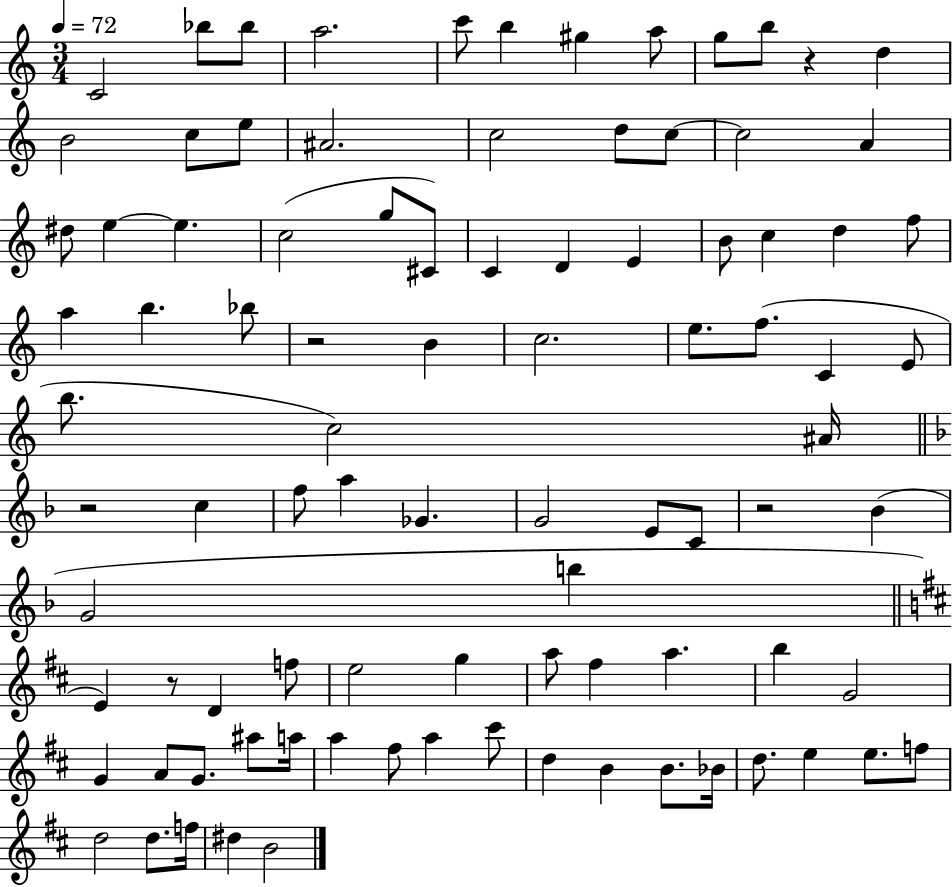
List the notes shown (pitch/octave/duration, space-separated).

C4/h Bb5/e Bb5/e A5/h. C6/e B5/q G#5/q A5/e G5/e B5/e R/q D5/q B4/h C5/e E5/e A#4/h. C5/h D5/e C5/e C5/h A4/q D#5/e E5/q E5/q. C5/h G5/e C#4/e C4/q D4/q E4/q B4/e C5/q D5/q F5/e A5/q B5/q. Bb5/e R/h B4/q C5/h. E5/e. F5/e. C4/q E4/e B5/e. C5/h A#4/s R/h C5/q F5/e A5/q Gb4/q. G4/h E4/e C4/e R/h Bb4/q G4/h B5/q E4/q R/e D4/q F5/e E5/h G5/q A5/e F#5/q A5/q. B5/q G4/h G4/q A4/e G4/e. A#5/e A5/s A5/q F#5/e A5/q C#6/e D5/q B4/q B4/e. Bb4/s D5/e. E5/q E5/e. F5/e D5/h D5/e. F5/s D#5/q B4/h